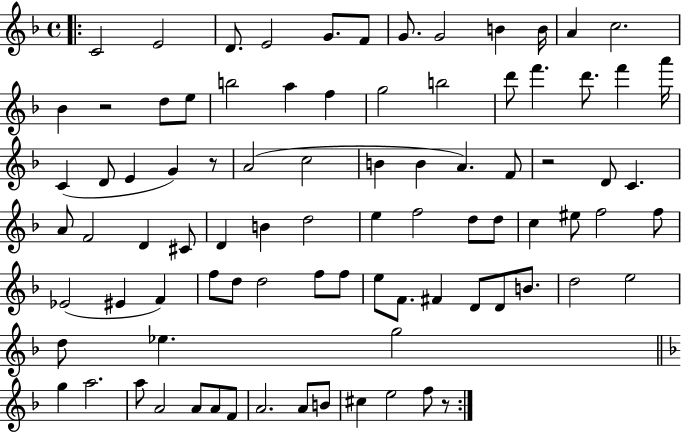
{
  \clef treble
  \time 4/4
  \defaultTimeSignature
  \key f \major
  \repeat volta 2 { \bar ".|:" c'2 e'2 | d'8. e'2 g'8. f'8 | g'8. g'2 b'4 b'16 | a'4 c''2. | \break bes'4 r2 d''8 e''8 | b''2 a''4 f''4 | g''2 b''2 | d'''8 f'''4. d'''8. f'''4 a'''16 | \break c'4( d'8 e'4 g'4) r8 | a'2( c''2 | b'4 b'4 a'4.) f'8 | r2 d'8 c'4. | \break a'8 f'2 d'4 cis'8 | d'4 b'4 d''2 | e''4 f''2 d''8 d''8 | c''4 eis''8 f''2 f''8 | \break ees'2( eis'4 f'4) | f''8 d''8 d''2 f''8 f''8 | e''8 f'8. fis'4 d'8 d'8 b'8. | d''2 e''2 | \break d''8 ees''4. g''2 | \bar "||" \break \key f \major g''4 a''2. | a''8 a'2 a'8 a'8 f'8 | a'2. a'8 b'8 | cis''4 e''2 f''8 r8 | \break }
}